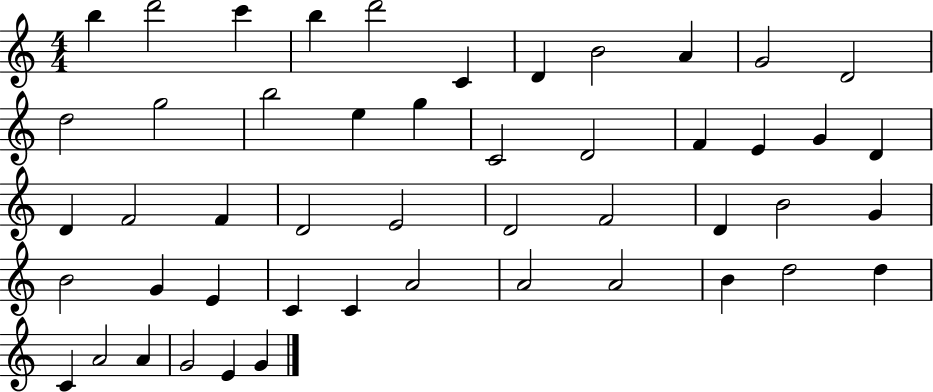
{
  \clef treble
  \numericTimeSignature
  \time 4/4
  \key c \major
  b''4 d'''2 c'''4 | b''4 d'''2 c'4 | d'4 b'2 a'4 | g'2 d'2 | \break d''2 g''2 | b''2 e''4 g''4 | c'2 d'2 | f'4 e'4 g'4 d'4 | \break d'4 f'2 f'4 | d'2 e'2 | d'2 f'2 | d'4 b'2 g'4 | \break b'2 g'4 e'4 | c'4 c'4 a'2 | a'2 a'2 | b'4 d''2 d''4 | \break c'4 a'2 a'4 | g'2 e'4 g'4 | \bar "|."
}